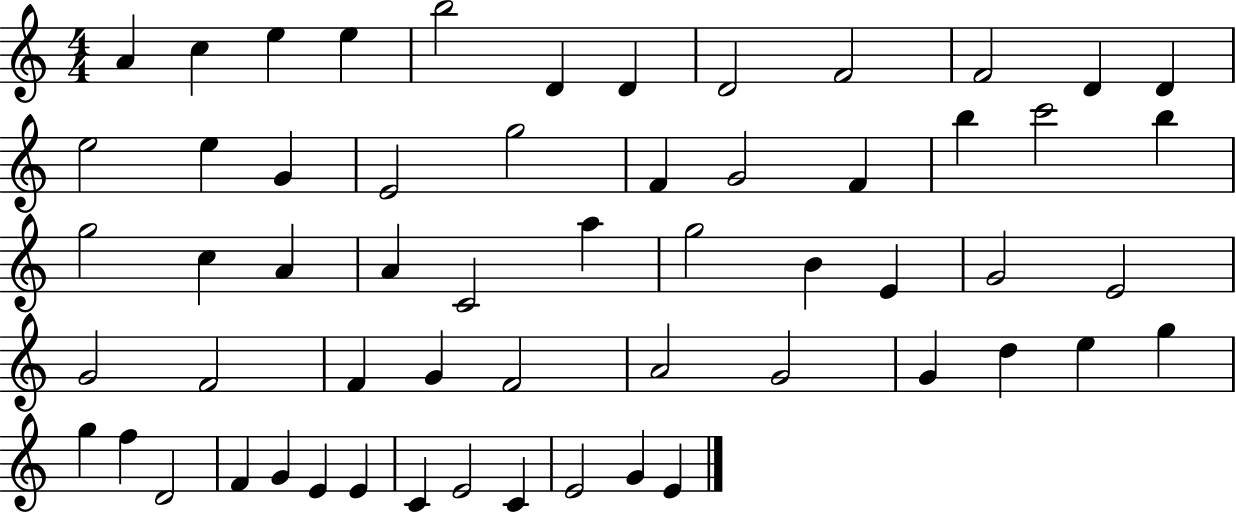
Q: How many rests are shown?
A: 0